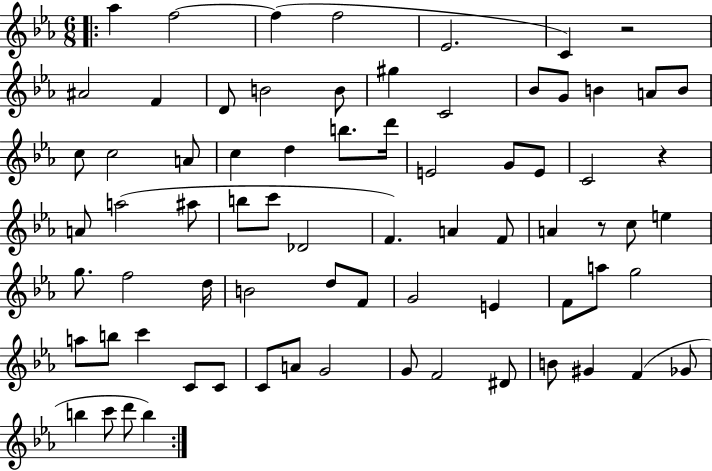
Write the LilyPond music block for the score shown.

{
  \clef treble
  \numericTimeSignature
  \time 6/8
  \key ees \major
  \repeat volta 2 { \bar ".|:" aes''4 f''2~ | f''4( f''2 | ees'2. | c'4) r2 | \break ais'2 f'4 | d'8 b'2 b'8 | gis''4 c'2 | bes'8 g'8 b'4 a'8 b'8 | \break c''8 c''2 a'8 | c''4 d''4 b''8. d'''16 | e'2 g'8 e'8 | c'2 r4 | \break a'8 a''2( ais''8 | b''8 c'''8 des'2 | f'4.) a'4 f'8 | a'4 r8 c''8 e''4 | \break g''8. f''2 d''16 | b'2 d''8 f'8 | g'2 e'4 | f'8 a''8 g''2 | \break a''8 b''8 c'''4 c'8 c'8 | c'8 a'8 g'2 | g'8 f'2 dis'8 | b'8 gis'4 f'4( ges'8 | \break b''4 c'''8 d'''8 b''4) | }
}